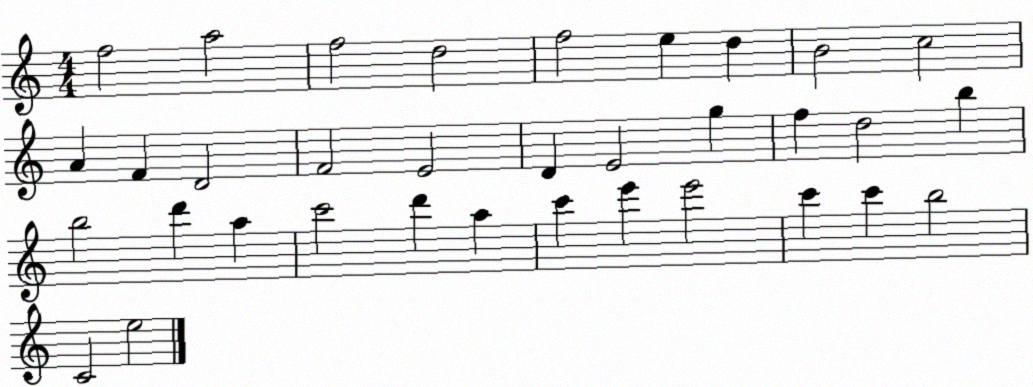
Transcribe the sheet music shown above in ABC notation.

X:1
T:
M:4/4
L:1/8
K:C
f4 a4 | f4 d4 | f4 e2 d2 | B4 c4 |
A2 F2 D4 | F4 E4 | D2 E4 g2 | f2 d4 b2 |
b4 d'2 a2 | c'4 d'2 a2 | c'2 e'2 e'4 | c'2 c'2 b4 |
C4 e4 |]